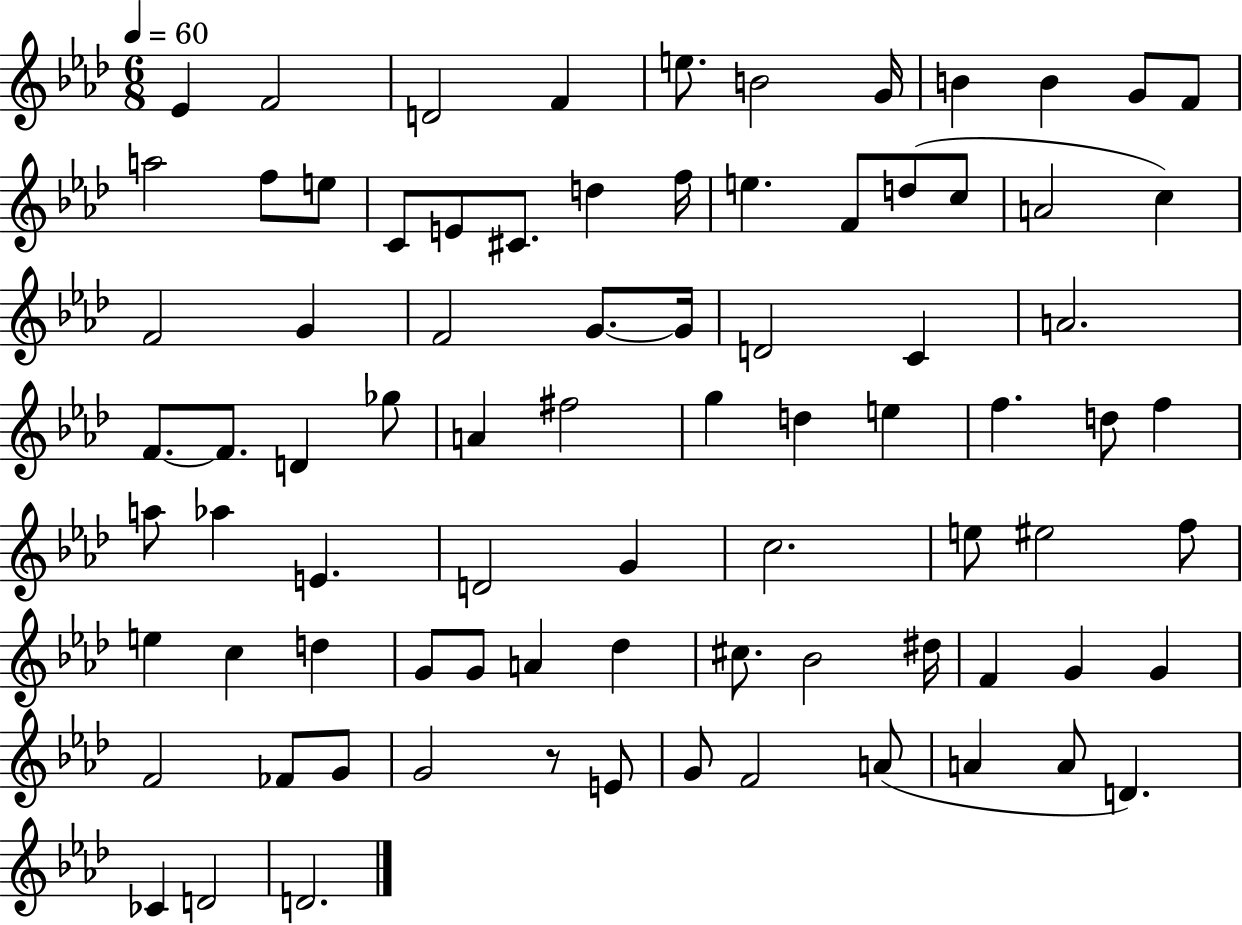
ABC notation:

X:1
T:
M:6/8
L:1/8
Q:1/4=60
K:Ab
E2 F4 | =D4 F2 | =e3/2 =B4 G/2 | =B2 =B2 G F |
=a4 f =e | C =E ^C3/2 =d2 f/2 | =e3 F (=d c | =A4 c2) |
F4 G2 | F4 G3/2- G/2 | =D4 C2 | =A6 |
F3/2- F3/2 =D2 _g | =A2 ^f4 | g2 =d2 =e2 | f3 =d f2 |
=a _a2 =E3 | =D4 G2 | c6 | =e ^e4 f |
=e2 c2 =d2 | G G =A2 d2 | ^c3/2 B4 ^d/2 | F2 G2 G2 |
F4 _F G | G4 z =E | G F4 (=A | =A2 =A =D3) |
_C2 =D4 | =D6 |]